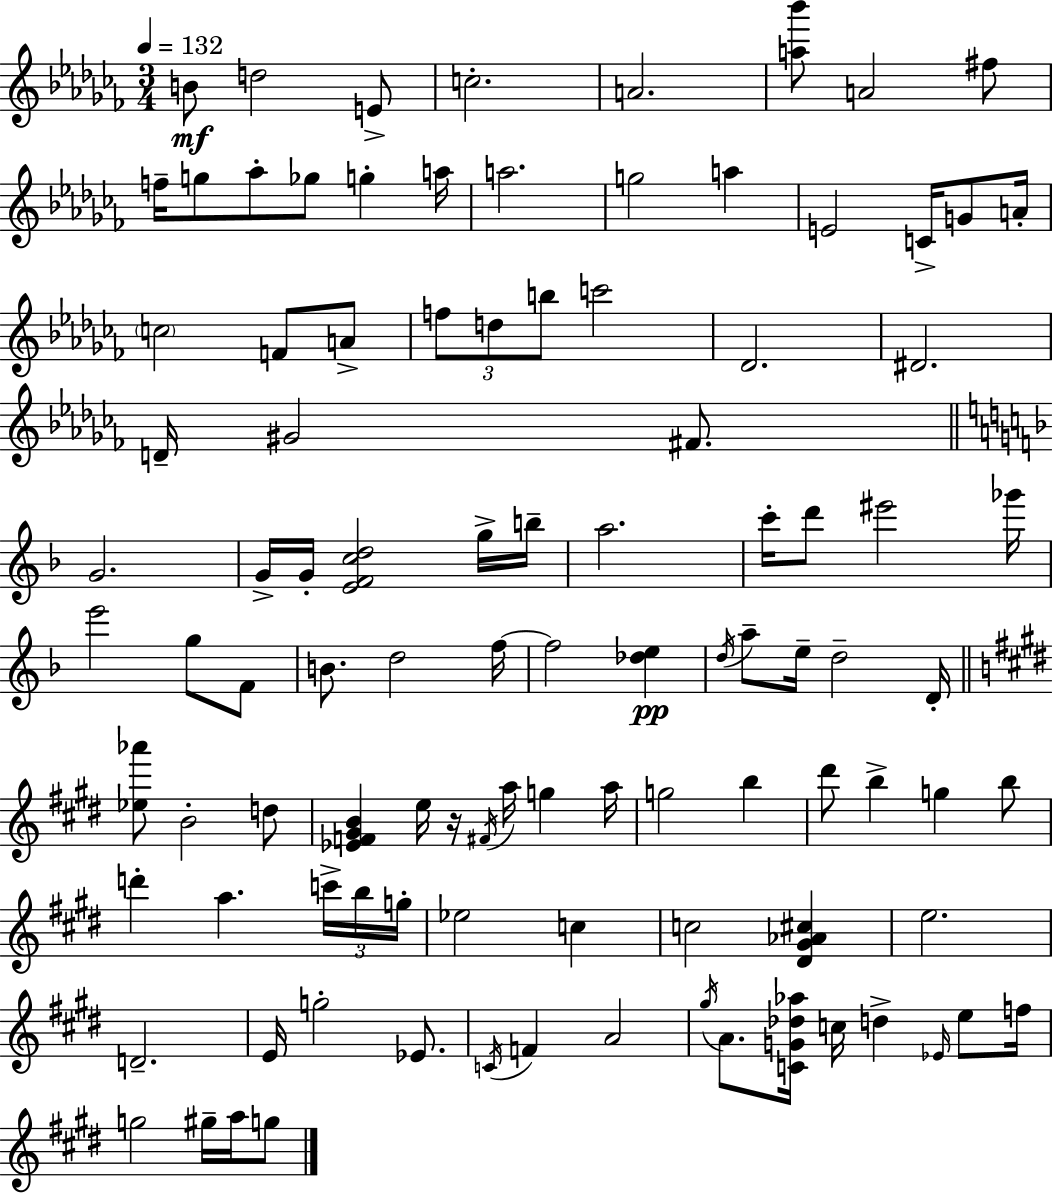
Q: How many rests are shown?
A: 1